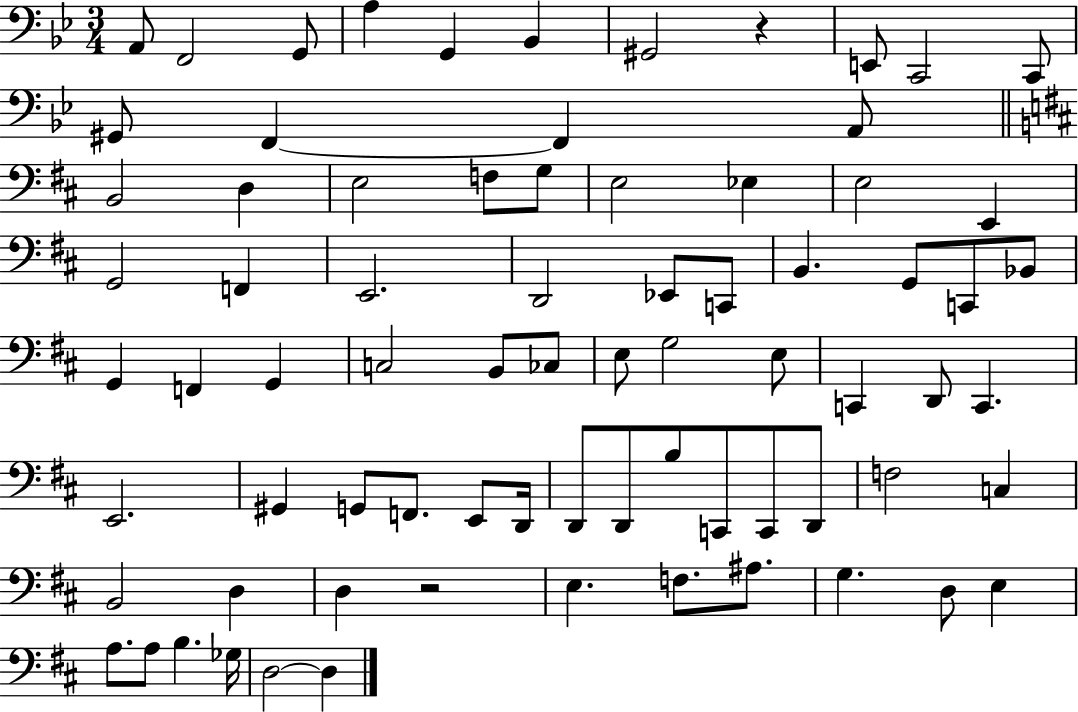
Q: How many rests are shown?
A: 2